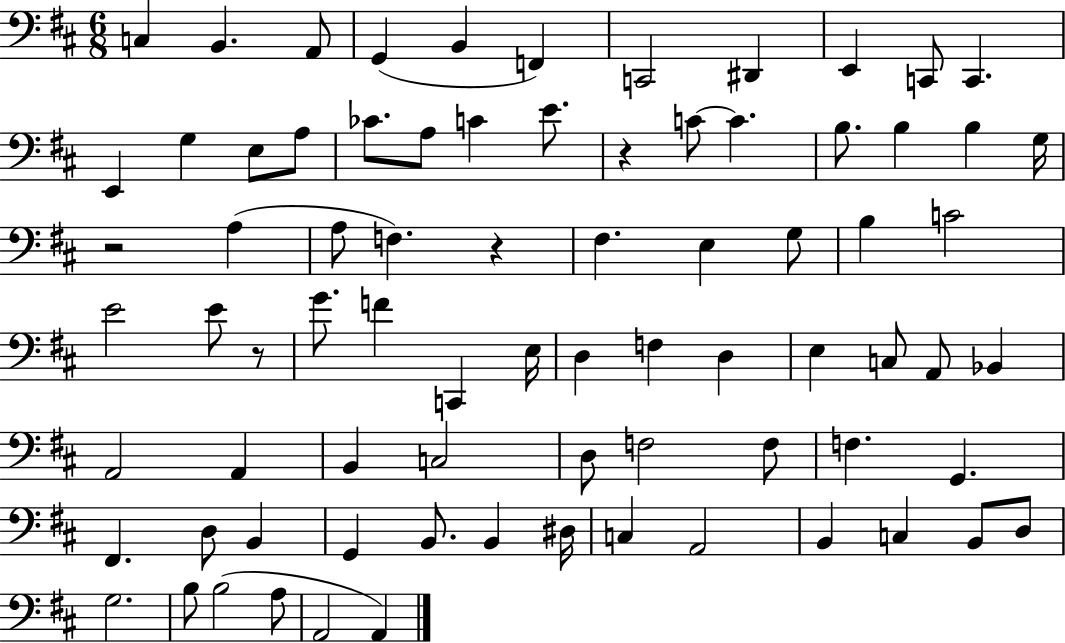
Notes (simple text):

C3/q B2/q. A2/e G2/q B2/q F2/q C2/h D#2/q E2/q C2/e C2/q. E2/q G3/q E3/e A3/e Cb4/e. A3/e C4/q E4/e. R/q C4/e C4/q. B3/e. B3/q B3/q G3/s R/h A3/q A3/e F3/q. R/q F#3/q. E3/q G3/e B3/q C4/h E4/h E4/e R/e G4/e. F4/q C2/q E3/s D3/q F3/q D3/q E3/q C3/e A2/e Bb2/q A2/h A2/q B2/q C3/h D3/e F3/h F3/e F3/q. G2/q. F#2/q. D3/e B2/q G2/q B2/e. B2/q D#3/s C3/q A2/h B2/q C3/q B2/e D3/e G3/h. B3/e B3/h A3/e A2/h A2/q